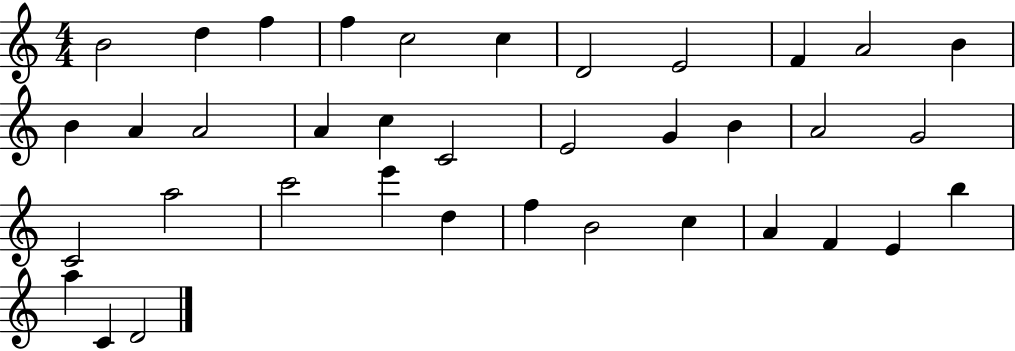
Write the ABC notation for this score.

X:1
T:
M:4/4
L:1/8
K:C
B4 d2 f2 | f2 c4 c2 | D4 E4 | F2 A4 B2 |
B2 A2 A4 | A2 c2 C4 | E4 G2 B2 | A4 G4 |
C4 a4 | c'4 e'2 d2 | f2 B4 c2 | A2 F2 E2 b2 |
a2 C2 D4 |]